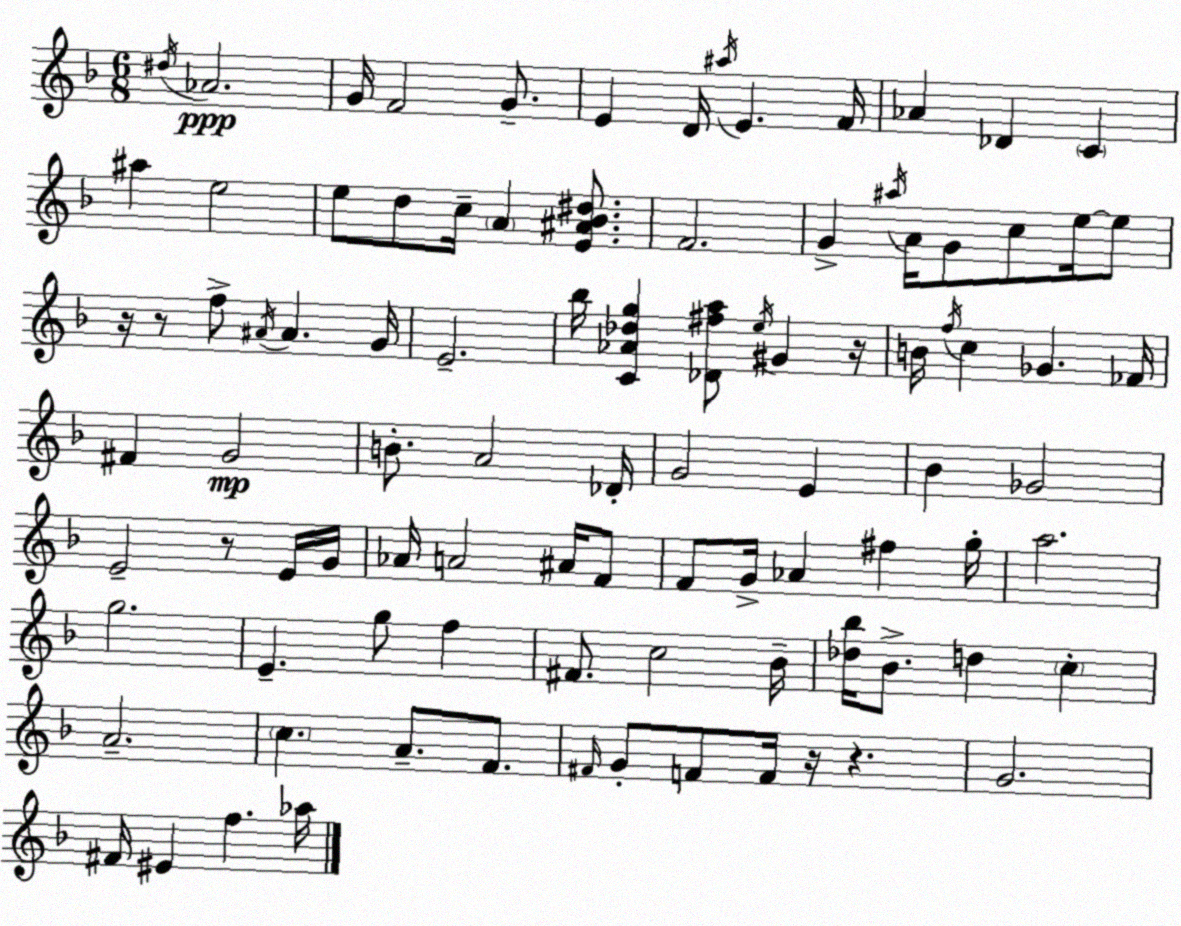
X:1
T:
M:6/8
L:1/8
K:Dm
{/^d/2} !ppp!_A6 | G/2 F4 !tenuto!G3/2 | E2 D/2 {/^a/2} E3 F/2 | _A2 _D2 C2 |
^a2 e4 | e d !tenuto!c/2 A2 [E^AB^d]3/2 | F6 | !accent!G2 {/^a/2} =A/2 G c e/2- e |
z/2 z !accent!f {/^A/2} ^A3 G/2 | !tenuto!E6 | b/2 [C_A_dg]2 [_D^f=a] {/e/2} ^G2 z/2 | =B/2 {/f/2} c2 _G3 _F/2 |
^F2 !mp!G4 | .=B3/2 A4 ._D/2 | G4 E2 | B2 _G4 |
!tenuto!E4 z E/2 G/2 | _A/2 =A4 ^A/2 F | F !accent!G/2 _A2 ^f2 .g/2 | a6 |
g6 | !tenuto!E3 g f2 | ^F3/2 c4 !tenuto!B/2 | [_db]/2 !accent!B3/2 =d2 .c2 |
!tenuto!A6 | c3 !tenuto!A3/2 F3/2 | {^F/2} .G =F =F/2 z/2 z3 | G6 |
^F/2 ^E2 =f3 _a/2 |]